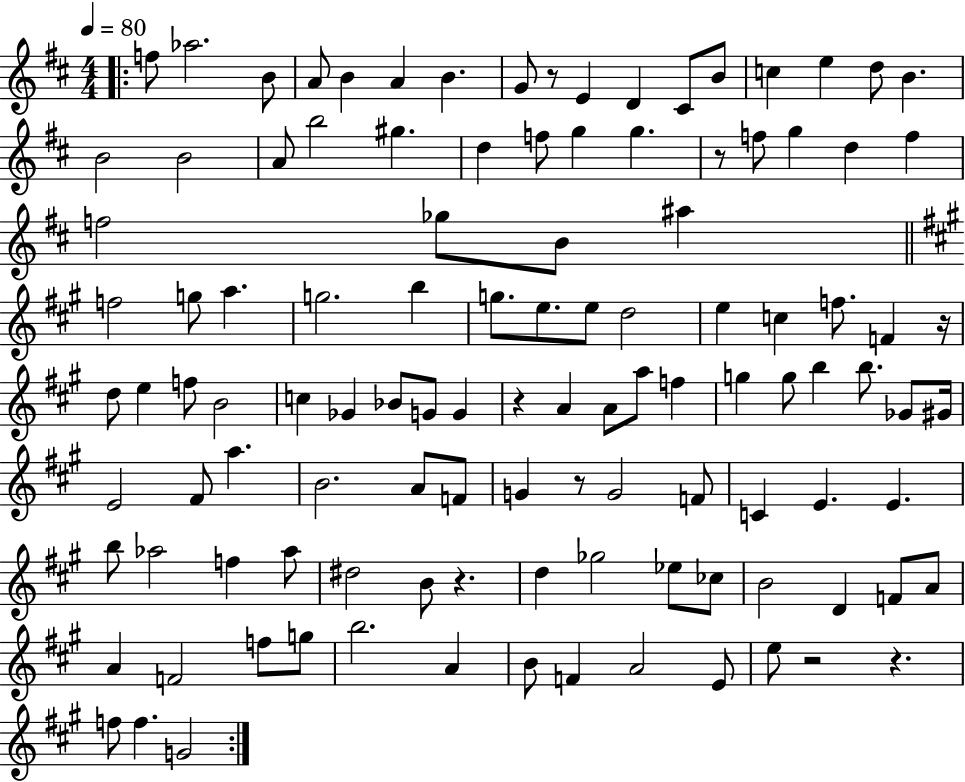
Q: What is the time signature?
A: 4/4